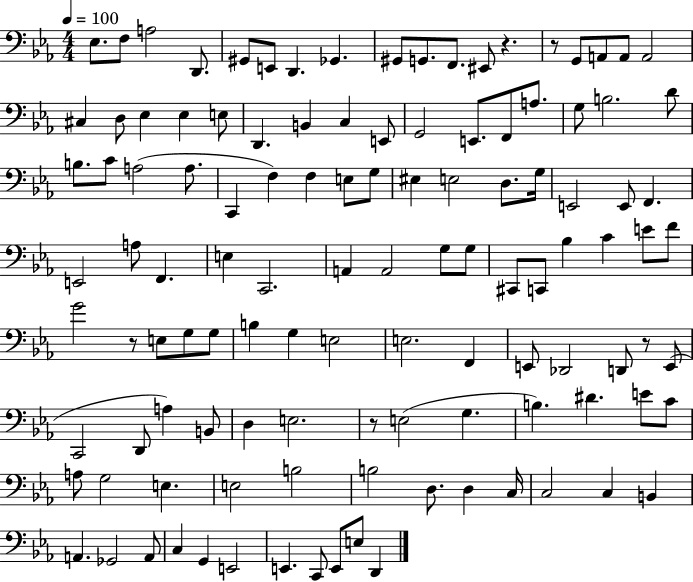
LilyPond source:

{
  \clef bass
  \numericTimeSignature
  \time 4/4
  \key ees \major
  \tempo 4 = 100
  ees8. f8 a2 d,8. | gis,8 e,8 d,4. ges,4. | gis,8 g,8. f,8. eis,8 r4. | r8 g,8 a,8 a,8 a,2 | \break cis4 d8 ees4 ees4 e8 | d,4. b,4 c4 e,8 | g,2 e,8. f,8 a8. | g8 b2. d'8 | \break b8. c'8 a2( a8. | c,4 f4) f4 e8 g8 | eis4 e2 d8. g16 | e,2 e,8 f,4. | \break e,2 a8 f,4. | e4 c,2. | a,4 a,2 g8 g8 | cis,8 c,8 bes4 c'4 e'8 f'8 | \break g'2 r8 e8 g8 g8 | b4 g4 e2 | e2. f,4 | e,8 des,2 d,8 r8 e,8( | \break c,2 d,8 a4) b,8 | d4 e2. | r8 e2( g4. | b4.) dis'4. e'8 c'8 | \break a8 g2 e4. | e2 b2 | b2 d8. d4 c16 | c2 c4 b,4 | \break a,4. ges,2 a,8 | c4 g,4 e,2 | e,4. c,8 e,8 e8 d,4 | \bar "|."
}